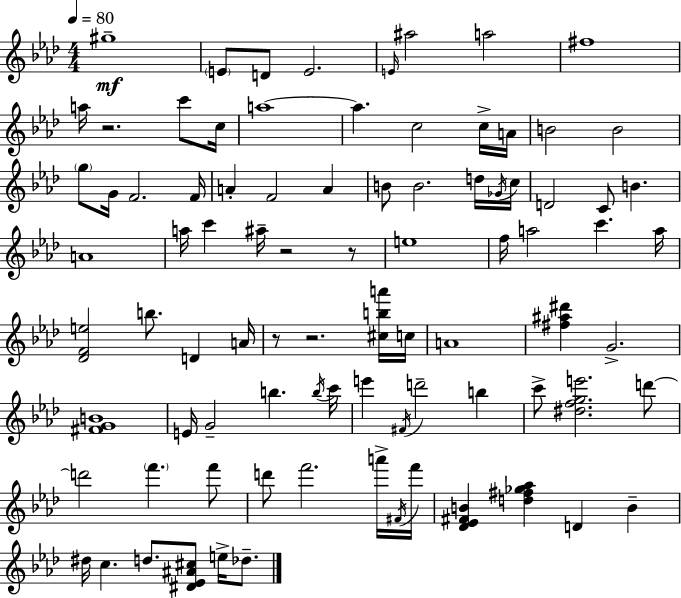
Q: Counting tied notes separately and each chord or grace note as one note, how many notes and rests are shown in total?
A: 87